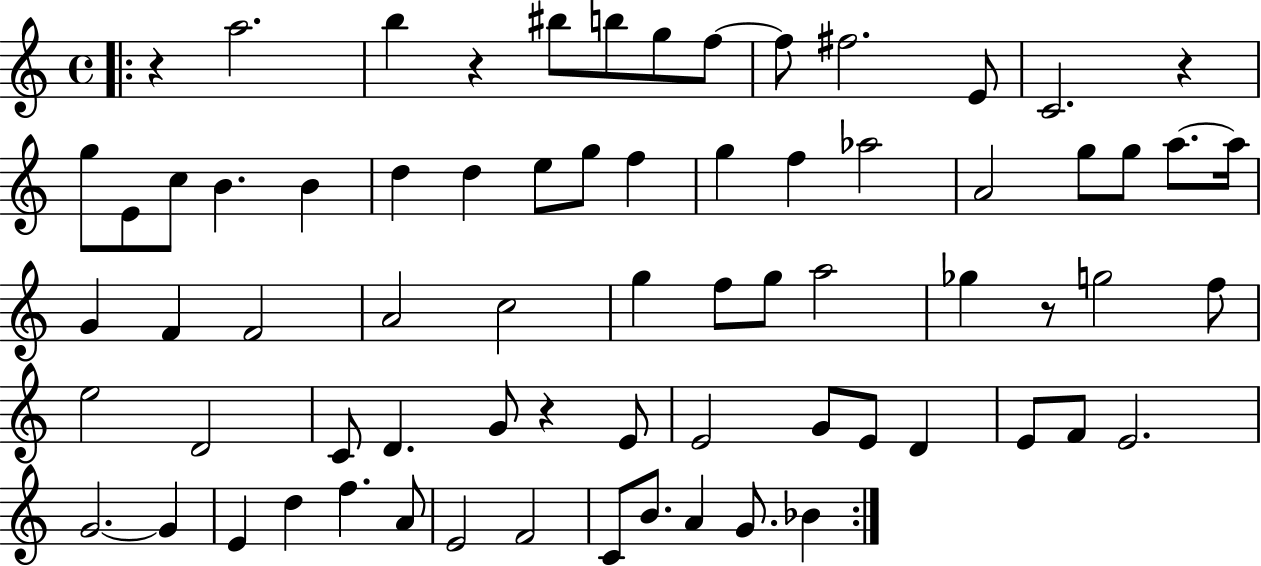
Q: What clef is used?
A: treble